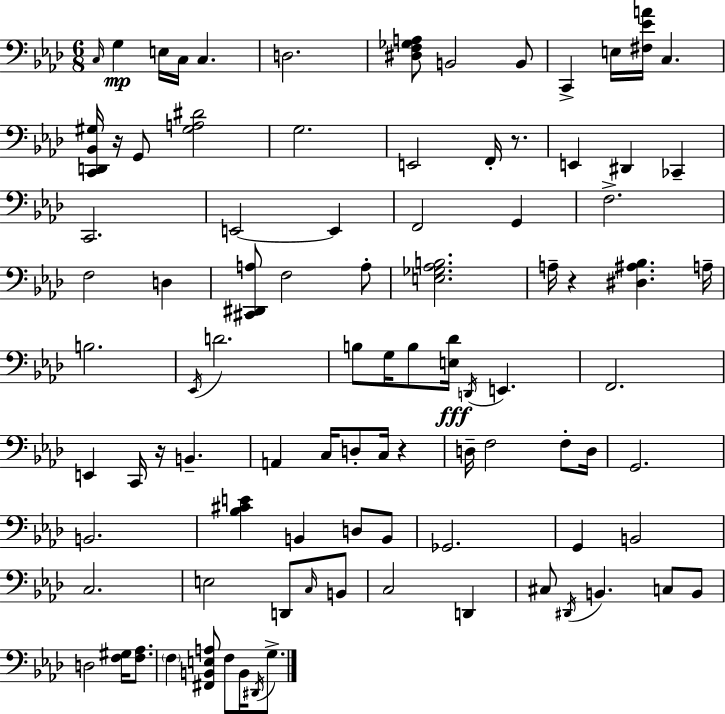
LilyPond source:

{
  \clef bass
  \numericTimeSignature
  \time 6/8
  \key aes \major
  \grace { c16 }\mp g4 e16 c16 c4. | d2. | <dis f ges a>8 b,2 b,8 | c,4-> e16 <fis ees' a'>16 c4. | \break <c, d, bes, gis>16 r16 g,8 <gis a dis'>2 | g2. | e,2 f,16-. r8. | e,4 dis,4 ces,4-- | \break c,2. | e,2~ e,4 | f,2 g,4 | f2.-> | \break f2 d4 | <cis, dis, a>8 f2 a8-. | <e ges aes b>2. | a16-- r4 <dis ais bes>4. a16-- | \break b2. | \acciaccatura { ees,16 } d'2. | b8 g16 b8 <e des'>16\fff \acciaccatura { d,16 } e,4. | f,2. | \break e,4 c,16 r16 b,4.-- | a,4 c16 d8-. c16 r4 | d16-- f2 f8-. d16 | g,2. | \break b,2. | <bes cis' e'>4 b,4 d8 b,8 | ges,2. | g,4 b,2 | \break c2. | e2 d,8 \grace { c16 } b,8 | c2 d,4 | cis8 \acciaccatura { dis,16 } b,4. c8 b,8 | \break d2 <f gis>16 <f aes>8. | \parenthesize f4 <fis, b, e a>8 f8 b,16 \acciaccatura { dis,16 } g8.-> | \bar "|."
}